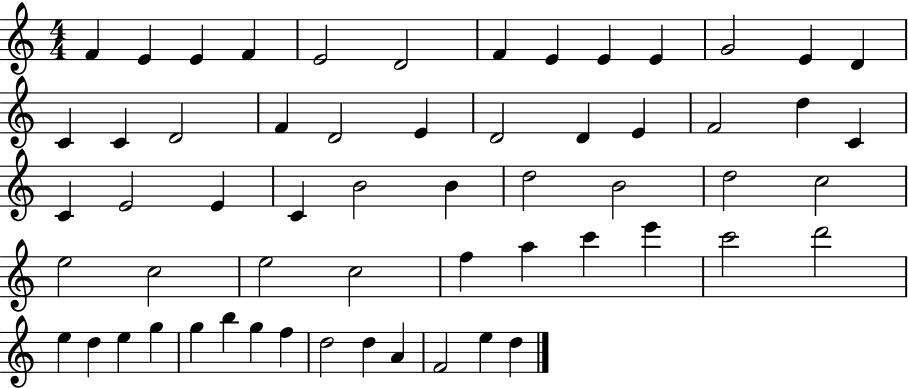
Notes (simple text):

F4/q E4/q E4/q F4/q E4/h D4/h F4/q E4/q E4/q E4/q G4/h E4/q D4/q C4/q C4/q D4/h F4/q D4/h E4/q D4/h D4/q E4/q F4/h D5/q C4/q C4/q E4/h E4/q C4/q B4/h B4/q D5/h B4/h D5/h C5/h E5/h C5/h E5/h C5/h F5/q A5/q C6/q E6/q C6/h D6/h E5/q D5/q E5/q G5/q G5/q B5/q G5/q F5/q D5/h D5/q A4/q F4/h E5/q D5/q